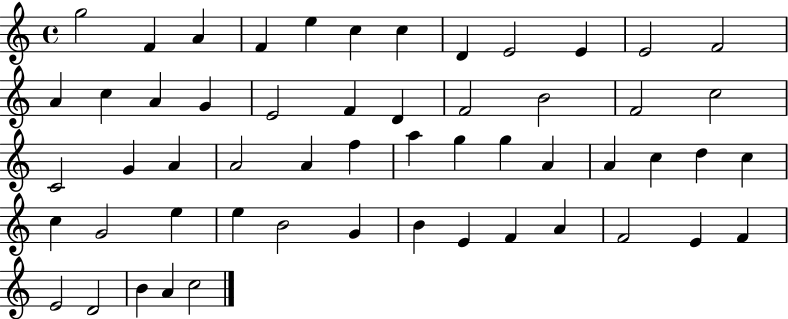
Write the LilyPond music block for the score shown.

{
  \clef treble
  \time 4/4
  \defaultTimeSignature
  \key c \major
  g''2 f'4 a'4 | f'4 e''4 c''4 c''4 | d'4 e'2 e'4 | e'2 f'2 | \break a'4 c''4 a'4 g'4 | e'2 f'4 d'4 | f'2 b'2 | f'2 c''2 | \break c'2 g'4 a'4 | a'2 a'4 f''4 | a''4 g''4 g''4 a'4 | a'4 c''4 d''4 c''4 | \break c''4 g'2 e''4 | e''4 b'2 g'4 | b'4 e'4 f'4 a'4 | f'2 e'4 f'4 | \break e'2 d'2 | b'4 a'4 c''2 | \bar "|."
}